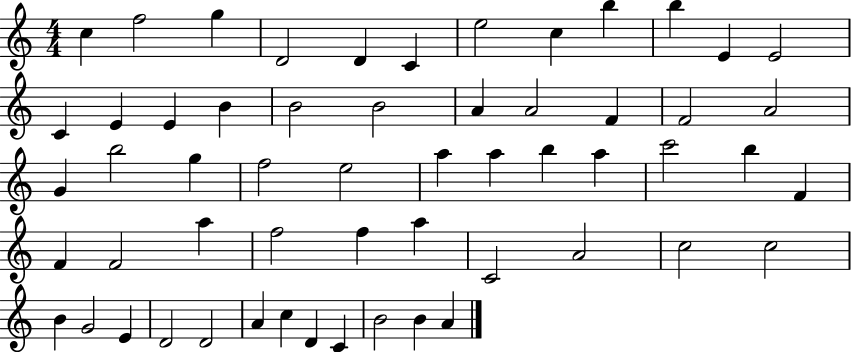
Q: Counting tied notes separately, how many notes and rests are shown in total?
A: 57